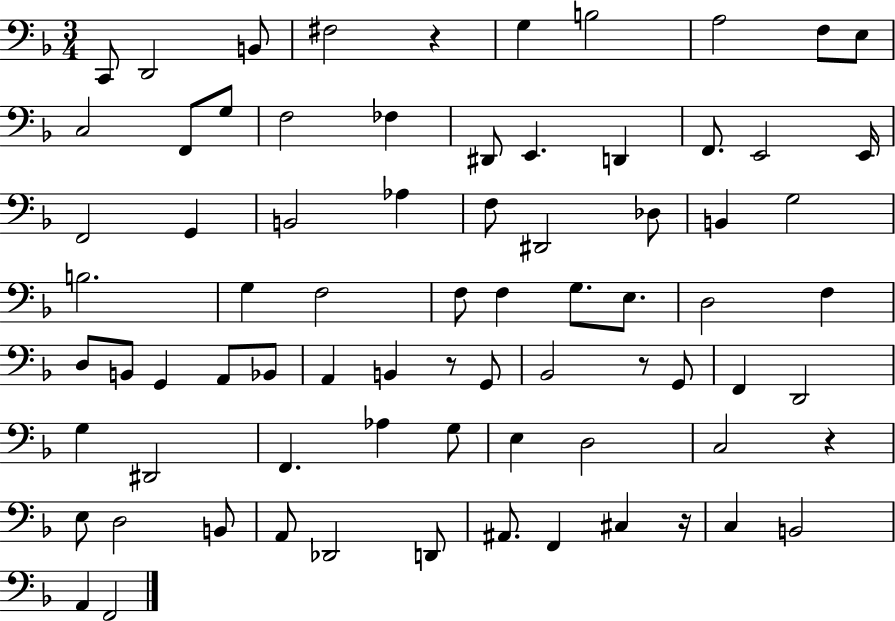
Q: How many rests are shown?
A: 5